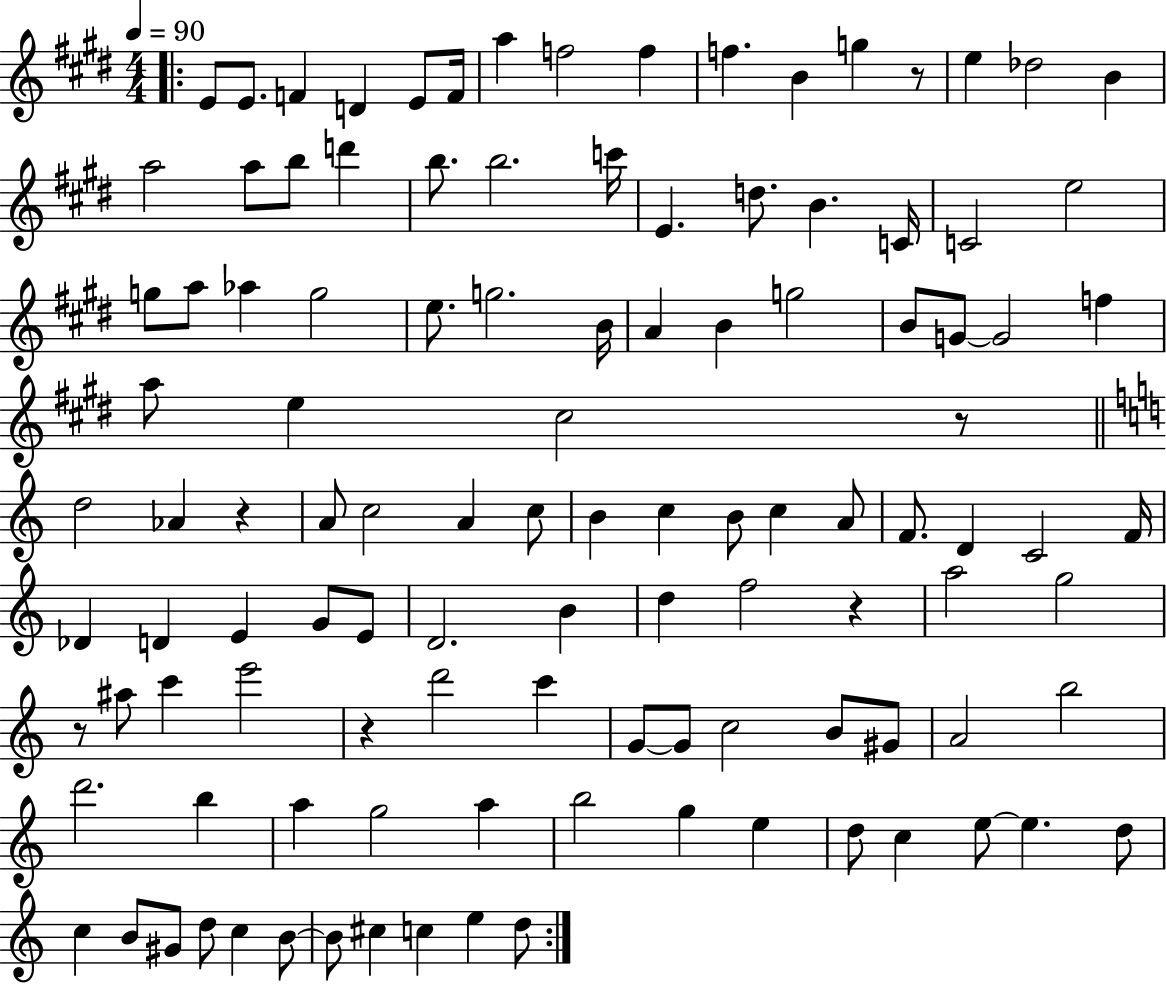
{
  \clef treble
  \numericTimeSignature
  \time 4/4
  \key e \major
  \tempo 4 = 90
  \repeat volta 2 { \bar ".|:" e'8 e'8. f'4 d'4 e'8 f'16 | a''4 f''2 f''4 | f''4. b'4 g''4 r8 | e''4 des''2 b'4 | \break a''2 a''8 b''8 d'''4 | b''8. b''2. c'''16 | e'4. d''8. b'4. c'16 | c'2 e''2 | \break g''8 a''8 aes''4 g''2 | e''8. g''2. b'16 | a'4 b'4 g''2 | b'8 g'8~ g'2 f''4 | \break a''8 e''4 cis''2 r8 | \bar "||" \break \key c \major d''2 aes'4 r4 | a'8 c''2 a'4 c''8 | b'4 c''4 b'8 c''4 a'8 | f'8. d'4 c'2 f'16 | \break des'4 d'4 e'4 g'8 e'8 | d'2. b'4 | d''4 f''2 r4 | a''2 g''2 | \break r8 ais''8 c'''4 e'''2 | r4 d'''2 c'''4 | g'8~ g'8 c''2 b'8 gis'8 | a'2 b''2 | \break d'''2. b''4 | a''4 g''2 a''4 | b''2 g''4 e''4 | d''8 c''4 e''8~ e''4. d''8 | \break c''4 b'8 gis'8 d''8 c''4 b'8~ | b'8 cis''4 c''4 e''4 d''8 | }
}